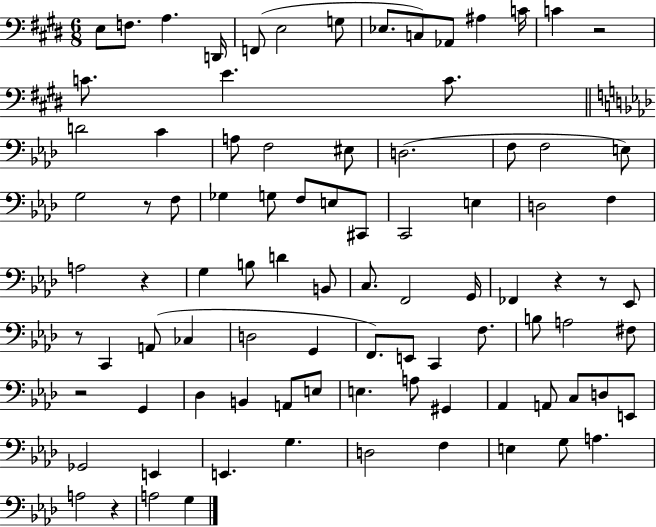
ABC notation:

X:1
T:
M:6/8
L:1/8
K:E clef=bass
E, =F,3/2 A,3 =D,,/2 | (=F,, E,4 =G, | _E,3/2 =C,) _A,, ^A,2 =C/2 | =C2 z4 |
=C3/2 E3 =C3/2 ||
K:Ab clef=bass
=D4 C2 | =A, F,4 ^E, | (=D,6 | F, F,4 =E,) |
G,4 z F, | _G,2 =G, F, =E, ^C,, | C,,4 =E,2 | =D,4 F,2 |
=A,4 z2 | G,2 =B, =D2 =B,, | C,3/2 F,,4 G,,/2 | _F,,2 z2 z E,, |
z C,,2 (=A,, _C,2 | =D,4 G,,2 | F,,3/2) =E,, C,,2 F,3/2 | =B, =A,4 ^F, |
z4 G,,2 | D,2 =B,,2 =A,, =E, | =E,3 =A, ^G,,2 | A,,2 =A,, C, =D, =E,, |
_G,,4 =E,,2 | =E,,3 G,3 | =D,4 F,2 | =E,2 G, =A,3 |
=A,4 z2 | =A,4 G,2 |]